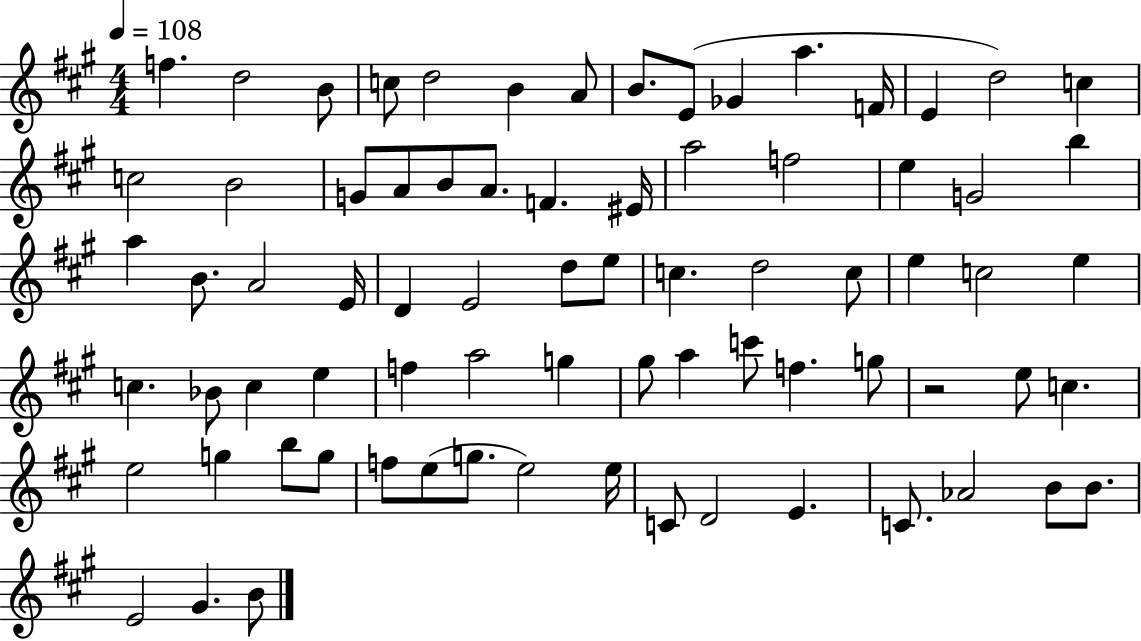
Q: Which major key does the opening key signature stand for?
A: A major